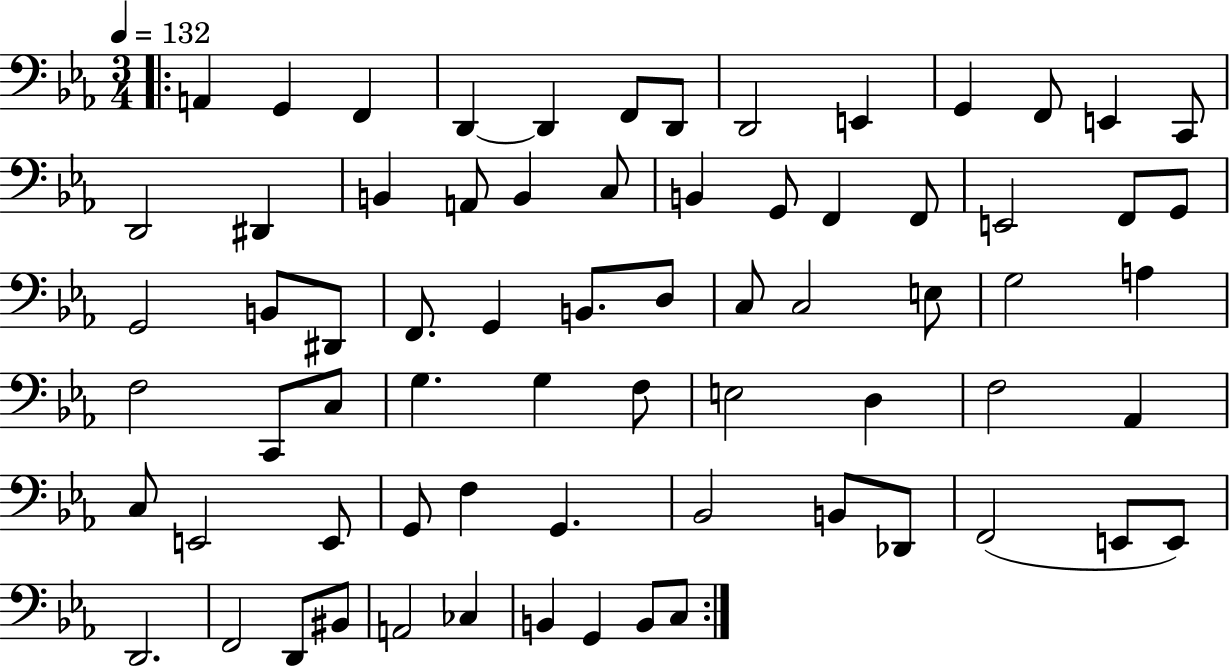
A2/q G2/q F2/q D2/q D2/q F2/e D2/e D2/h E2/q G2/q F2/e E2/q C2/e D2/h D#2/q B2/q A2/e B2/q C3/e B2/q G2/e F2/q F2/e E2/h F2/e G2/e G2/h B2/e D#2/e F2/e. G2/q B2/e. D3/e C3/e C3/h E3/e G3/h A3/q F3/h C2/e C3/e G3/q. G3/q F3/e E3/h D3/q F3/h Ab2/q C3/e E2/h E2/e G2/e F3/q G2/q. Bb2/h B2/e Db2/e F2/h E2/e E2/e D2/h. F2/h D2/e B#2/e A2/h Cb3/q B2/q G2/q B2/e C3/e